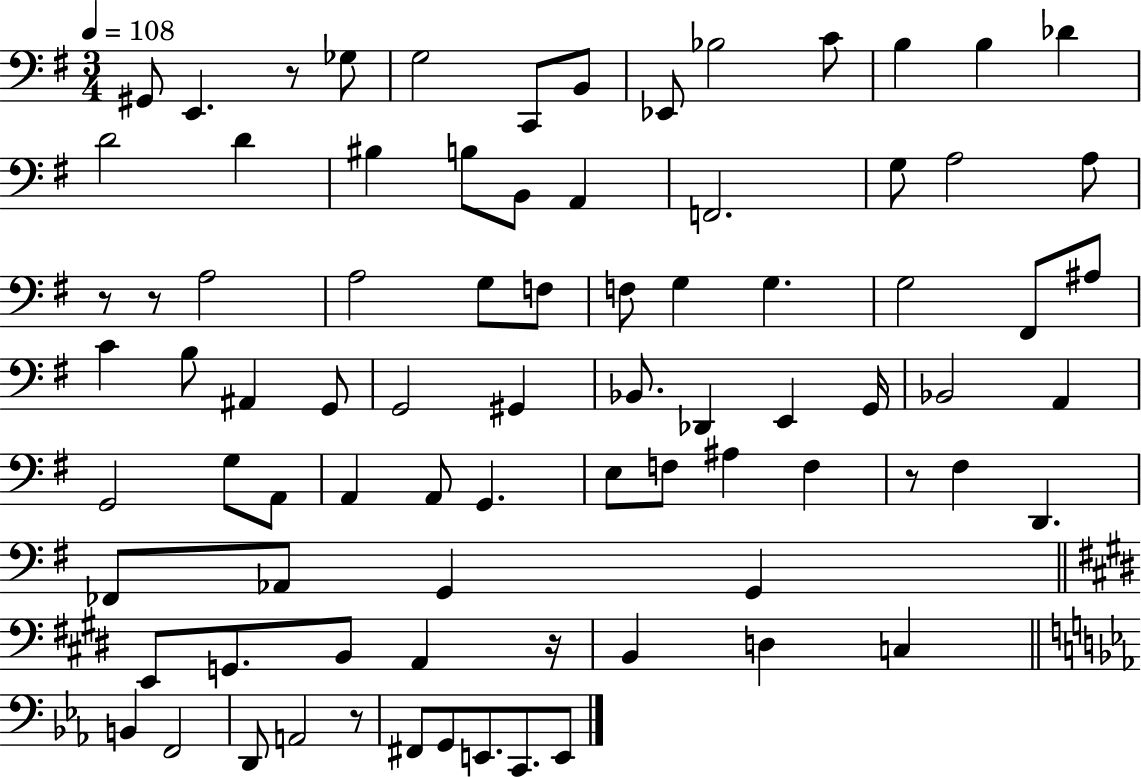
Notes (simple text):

G#2/e E2/q. R/e Gb3/e G3/h C2/e B2/e Eb2/e Bb3/h C4/e B3/q B3/q Db4/q D4/h D4/q B#3/q B3/e B2/e A2/q F2/h. G3/e A3/h A3/e R/e R/e A3/h A3/h G3/e F3/e F3/e G3/q G3/q. G3/h F#2/e A#3/e C4/q B3/e A#2/q G2/e G2/h G#2/q Bb2/e. Db2/q E2/q G2/s Bb2/h A2/q G2/h G3/e A2/e A2/q A2/e G2/q. E3/e F3/e A#3/q F3/q R/e F#3/q D2/q. Fb2/e Ab2/e G2/q G2/q E2/e G2/e. B2/e A2/q R/s B2/q D3/q C3/q B2/q F2/h D2/e A2/h R/e F#2/e G2/e E2/e. C2/e. E2/e